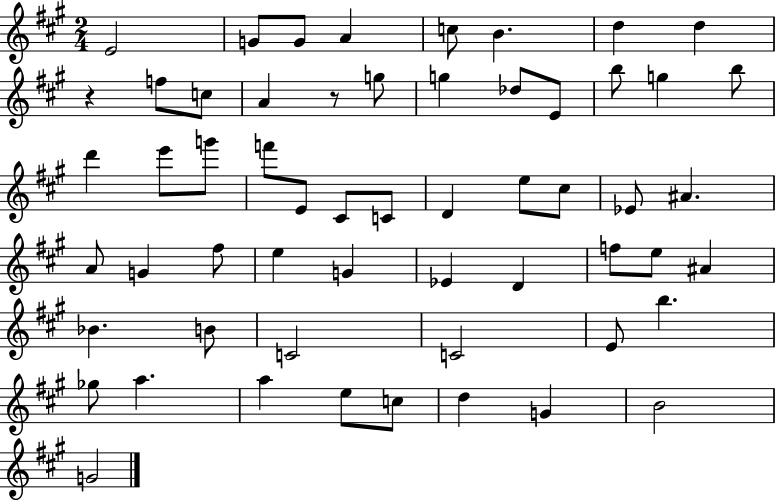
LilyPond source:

{
  \clef treble
  \numericTimeSignature
  \time 2/4
  \key a \major
  e'2 | g'8 g'8 a'4 | c''8 b'4. | d''4 d''4 | \break r4 f''8 c''8 | a'4 r8 g''8 | g''4 des''8 e'8 | b''8 g''4 b''8 | \break d'''4 e'''8 g'''8 | f'''8 e'8 cis'8 c'8 | d'4 e''8 cis''8 | ees'8 ais'4. | \break a'8 g'4 fis''8 | e''4 g'4 | ees'4 d'4 | f''8 e''8 ais'4 | \break bes'4. b'8 | c'2 | c'2 | e'8 b''4. | \break ges''8 a''4. | a''4 e''8 c''8 | d''4 g'4 | b'2 | \break g'2 | \bar "|."
}